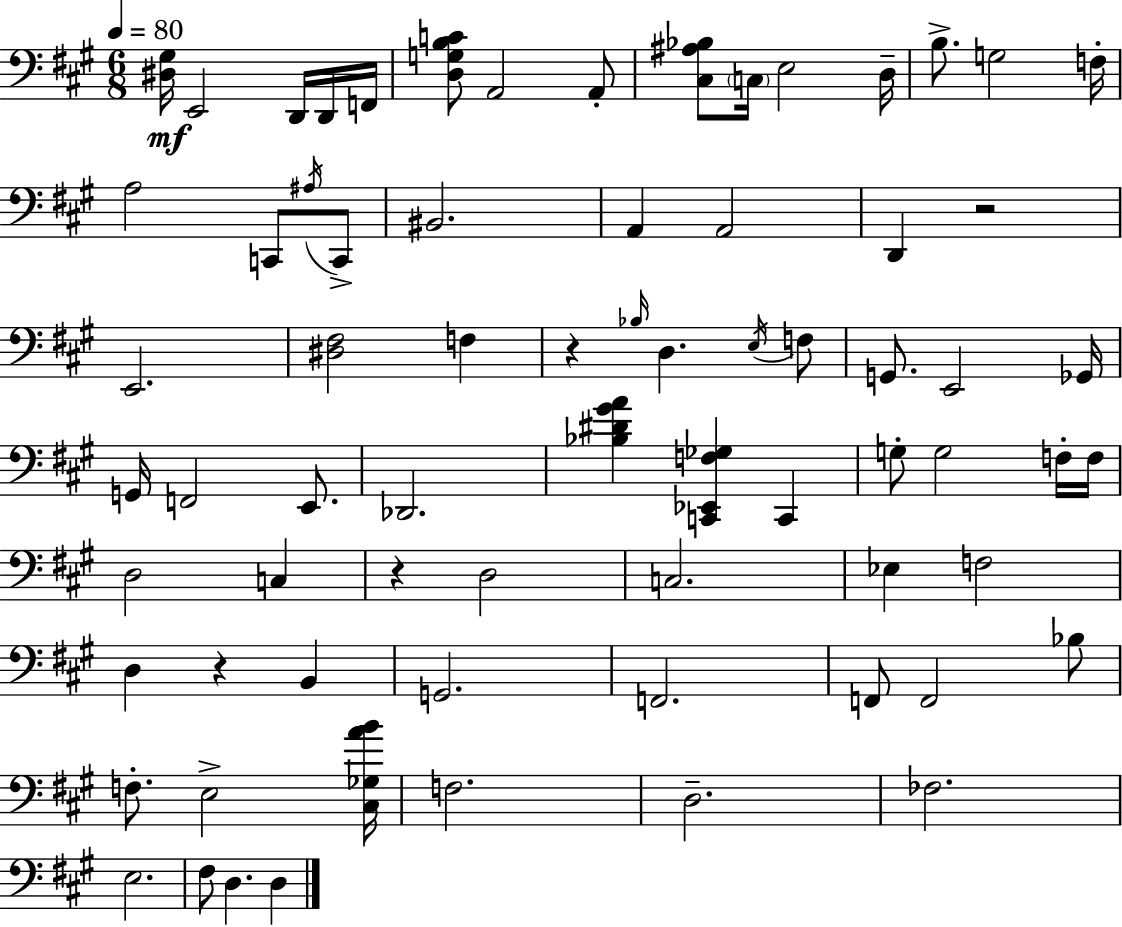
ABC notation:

X:1
T:
M:6/8
L:1/8
Q:1/4=80
K:A clef=bass
!mf![^D,G,]/2 E,,4 =D,,/2 =D,,/2 =F,,/2 | [D,=G,B,=C] A,,4 .A,, | [C,^A,_B,] =C,/2 E,4 !tenuto!D,/2 | !accent!B,3/2 =G,4 .=F,/2 |
A,4 =C,, {/^A,/2} !accent!=C,, | ^B,,6 | A,,2 A,,4 | D,,2 z4 |
E,,6 | [^D,F,]4 =F,2 | z2 {_B,/2} D,3 {/E,/2} =F, | =G,,3/2 E,,4 _G,,/2 |
=G,,/2 =F,,4 E,,3/2 | _D,,6 | [_B,^DGA]2 [=C,,_E,,=F,_G,]2 =C,,2 | .=G, =G,4 .=F,/2 =F,/2 |
D,4 =C,2 | z2 D,4 | =C,6 | _E,2 =F,4 |
D,2 z2 B,,2 | =G,,6 | =F,,6 | =F,, =F,,4 _B, |
.=F,3/2 !accent!E,4 [C,_G,AB]/2 | =F,6 | !tenuto!D,6 | _F,6 |
E,6 | F, D,3 D,2 |]